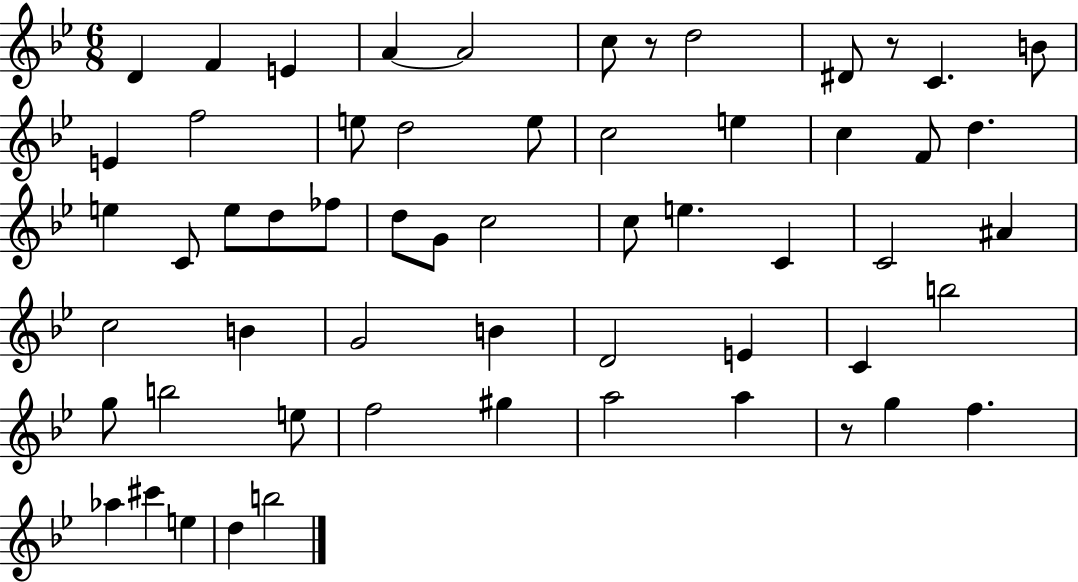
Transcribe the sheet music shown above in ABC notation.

X:1
T:
M:6/8
L:1/8
K:Bb
D2 F2 =E2 | A2- A4 | c z d4 | ^D z C3 =B |
=E2 f4 | =e d4 =e | c4 =e2 | c2 F d3 |
=e2 C =e d _f | d G c4 | c =e3 C2 | C4 ^A2 |
c4 =B2 | G4 =B2 | D4 =E2 | C2 =b4 |
g =b4 =e | f4 ^g2 | a4 a2 | z g2 f3 |
_a2 ^c'2 =e2 | d2 =b4 |]